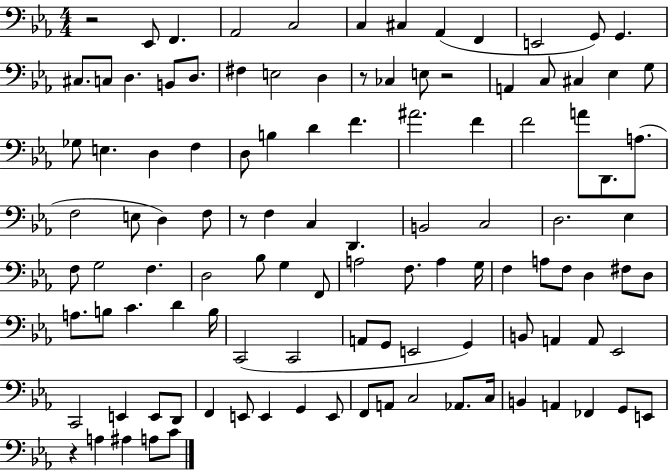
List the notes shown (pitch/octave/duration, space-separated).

R/h Eb2/e F2/q. Ab2/h C3/h C3/q C#3/q Ab2/q F2/q E2/h G2/e G2/q. C#3/e. C3/e D3/q. B2/e D3/e. F#3/q E3/h D3/q R/e Cb3/q E3/e R/h A2/q C3/e C#3/q Eb3/q G3/e Gb3/e E3/q. D3/q F3/q D3/e B3/q D4/q F4/q. A#4/h. F4/q F4/h A4/e D2/e. A3/e. F3/h E3/e D3/q F3/e R/e F3/q C3/q D2/q. B2/h C3/h D3/h. Eb3/q F3/e G3/h F3/q. D3/h Bb3/e G3/q F2/e A3/h F3/e. A3/q G3/s F3/q A3/e F3/e D3/q F#3/e D3/e A3/e. B3/e C4/q. D4/q B3/s C2/h C2/h A2/e G2/e E2/h G2/q B2/e A2/q A2/e Eb2/h C2/h E2/q E2/e D2/e F2/q E2/e E2/q G2/q E2/e F2/e A2/e C3/h Ab2/e. C3/s B2/q A2/q Fb2/q G2/e E2/e R/q A3/q A#3/q A3/e C4/e